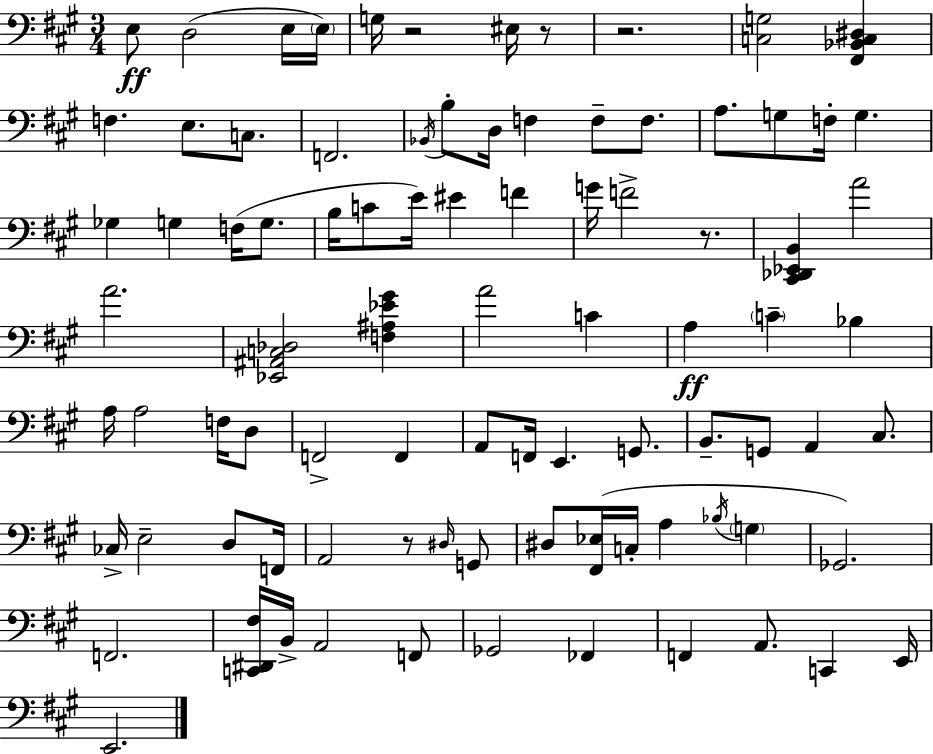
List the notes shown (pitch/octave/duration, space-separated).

E3/e D3/h E3/s E3/s G3/s R/h E#3/s R/e R/h. [C3,G3]/h [F#2,Bb2,C3,D#3]/q F3/q. E3/e. C3/e. F2/h. {Bb2/s} B3/e D3/s F3/q F3/e F3/e. A3/e. G3/e F3/s G3/q. Gb3/q G3/q F3/s G3/e. B3/s C4/e E4/s E#4/q F4/q G4/s F4/h R/e. [C#2,Db2,Eb2,B2]/q A4/h A4/h. [Eb2,A#2,C3,Db3]/h [F3,A#3,Eb4,G#4]/q A4/h C4/q A3/q C4/q Bb3/q A3/s A3/h F3/s D3/e F2/h F2/q A2/e F2/s E2/q. G2/e. B2/e. G2/e A2/q C#3/e. Cb3/s E3/h D3/e F2/s A2/h R/e {D#3/s} G2/e D#3/e [F#2,Eb3]/s C3/s A3/q {Bb3/s} G3/q Gb2/h. F2/h. [C2,D#2,F#3]/s B2/s A2/h F2/e Gb2/h Fb2/q F2/q A2/e. C2/q E2/s E2/h.